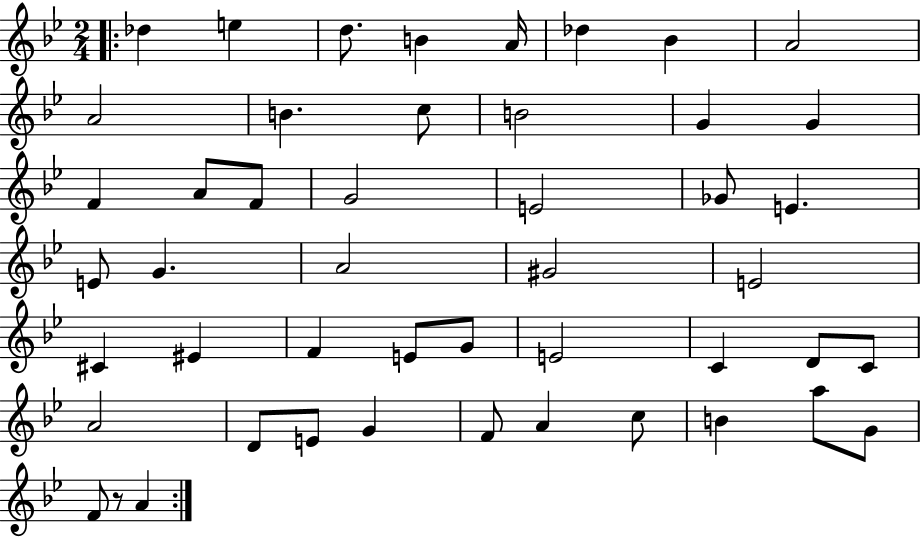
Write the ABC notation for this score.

X:1
T:
M:2/4
L:1/8
K:Bb
|: _d2 =e2 | d3/2 =B2 A/2 | _d2 B2 | A4 |
A4 | =B3 c | =B4 | G2 G2 |
F2 A F | G4 | =E4 | _G =E3 |
=E G3 | A4 | ^G4 | =E4 |
^C2 ^E2 | F2 =E G | =E4 | C2 D C |
A4 | D =E G2 | F A2 c | =B2 a G |
F z A2 :|